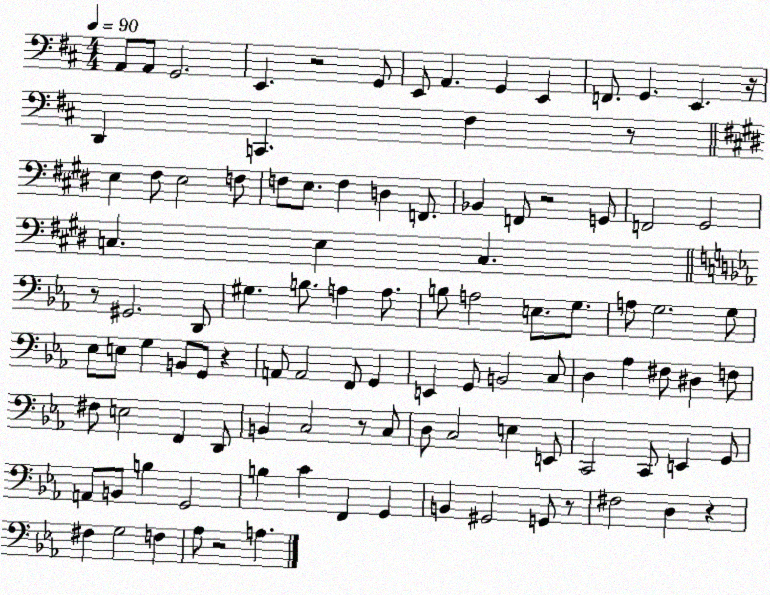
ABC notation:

X:1
T:
M:4/4
L:1/8
Q:1/4=90
K:D clef=bass
A,, A,, G,,6 | E,,3 z4 G,, | E,, A,,3 G,,2 E,,2 | =F,,3/2 G,,3 E,,3 z/2 |
D,,2 =C,,3 F,2 z ||
K:E clef=bass
E,2 F, E,4 =F, | =F, E,3/2 =F,2 =D,2 =F,,3/2 | _B,,2 =F,, z4 =G,, | =F,,4 G,,4 |
=C,3 E,2 =C,3 ||
K:Eb clef=bass
z ^G,,6 D,, | ^G,3 =B,3/2 =A,2 =A,3/2 | =B, =A,4 =E,3/2 G,3/2 | =A, G,6 G, |
E, =E, G,2 =B,, G,, z2 | =A,, =A,,4 F,, G,,2 | =E,,2 G,, =B,,4 C, | D,2 A,2 ^F, ^D,2 =F, |
^F, =E,4 =F,,2 D,, | =B,,2 C,4 z C, | D, C,4 =E,2 =E,, | C,,4 C,, =E,,2 G,, |
=A,, =B,, =B,2 G,,4 | =B,2 C2 F,,2 G,,2 | =B,,2 ^G,,4 =G,, z | ^F,4 D,2 z2 |
^F,2 G,4 =F,2 | A, z4 =A,3 |]